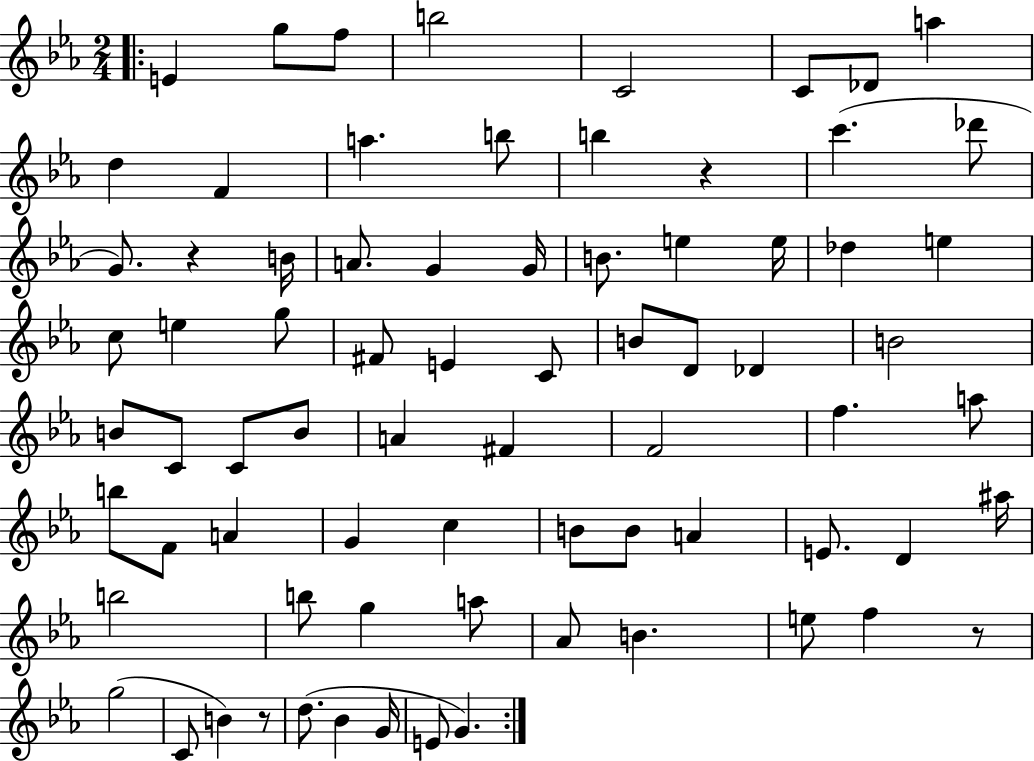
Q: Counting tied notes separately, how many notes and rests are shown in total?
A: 75